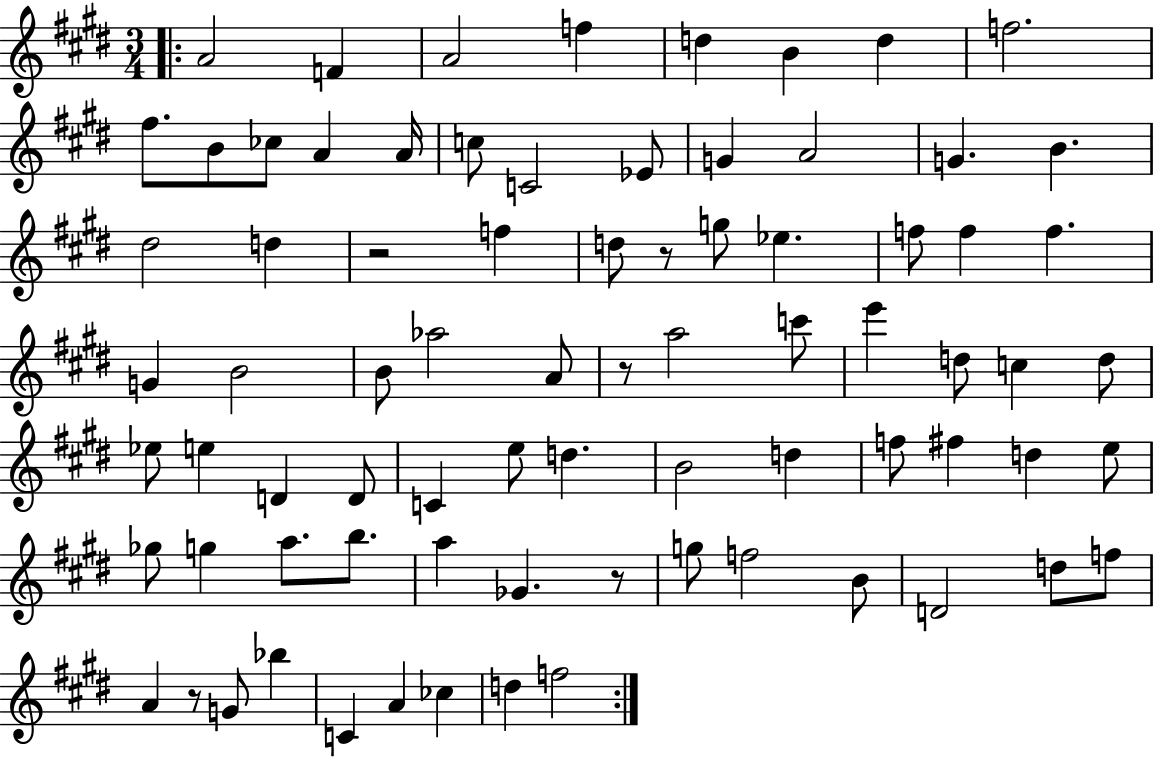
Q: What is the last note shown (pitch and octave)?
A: F5